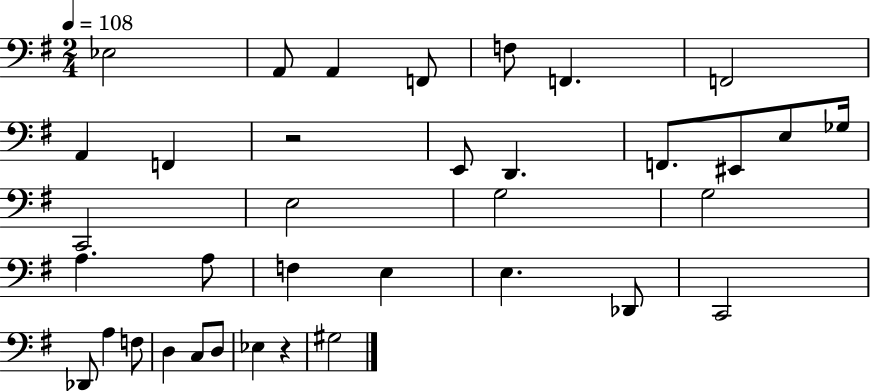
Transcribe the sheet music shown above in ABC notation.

X:1
T:
M:2/4
L:1/8
Q:1/4=108
K:G clef=bass
_E,4 | A,, A,,2 =F,, | =F, =F,,3 | =F,,4 |
A,,2 =F,,2 | z4 | E,, D,,3 | =F,,3/2 ^E,, =E, _G,/2 |
C,,4 | E,4 | G,4 | G,4 |
A,3 A, | =F,2 E,2 | E,3 _D,, | C,,4 |
_D,, A,2 =F, | D,2 C, D, | _E,2 z2 | ^G,4 |]